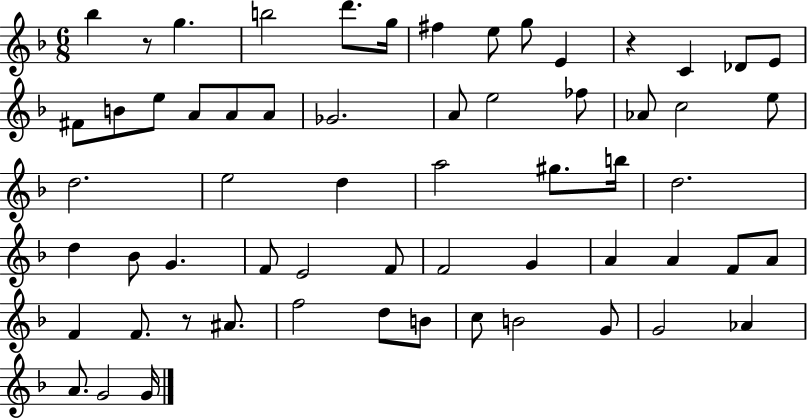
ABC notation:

X:1
T:
M:6/8
L:1/8
K:F
b2 z g3 | =b4 d'3/2 g/2 | ^f2 e g E2 | z2 C2 _D E |
^F =B e A A A | _G6 | A e4 _f | _A c4 e |
d6 | e4 d2 | a4 ^g3/2 =b/2 | d6 |
d2 B G3 | F E4 F | F4 G2 | A2 A2 F A |
F2 F3/2 z ^A3/2 | f4 d =B | c =B4 G | G4 _A2 |
A3/2 G4 G/2 |]